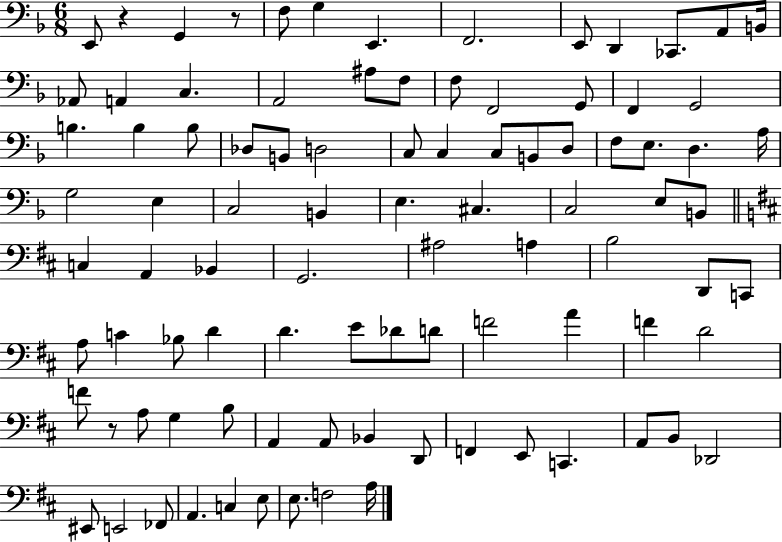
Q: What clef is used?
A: bass